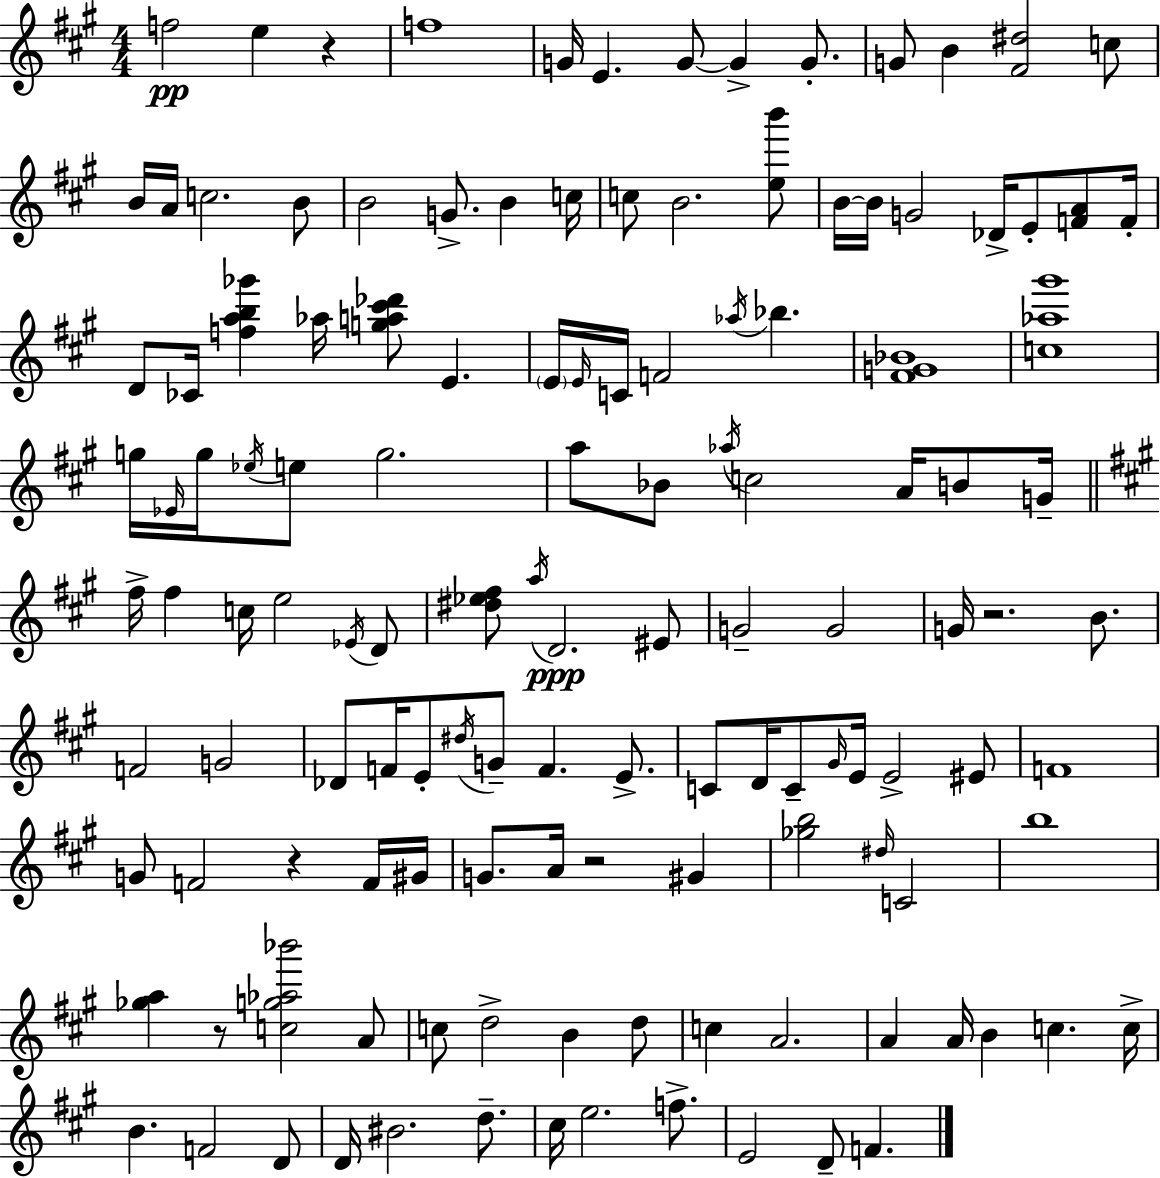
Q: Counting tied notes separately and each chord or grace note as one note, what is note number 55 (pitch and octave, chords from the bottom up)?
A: A4